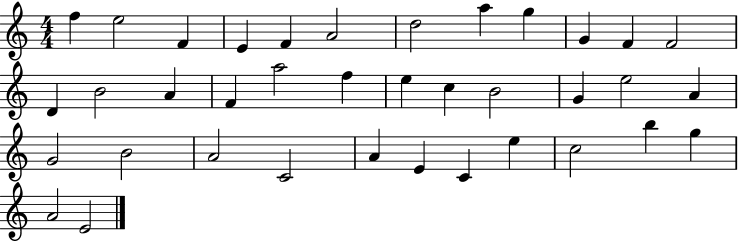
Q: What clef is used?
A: treble